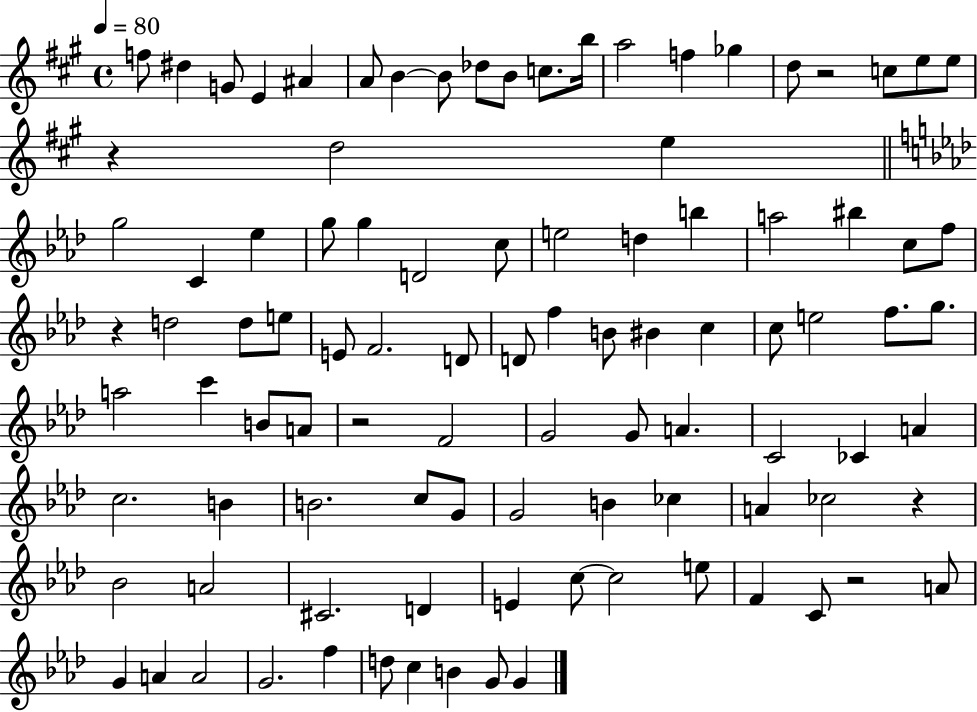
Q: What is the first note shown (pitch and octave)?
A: F5